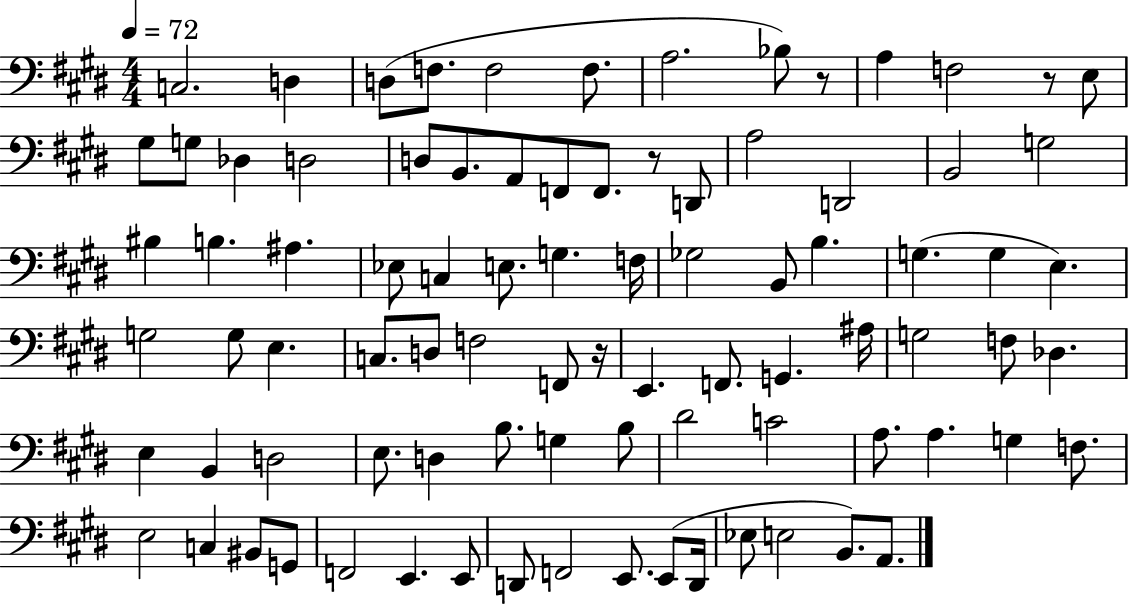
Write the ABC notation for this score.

X:1
T:
M:4/4
L:1/8
Q:1/4=72
K:E clef=bass
=C,6 =D,2 | (=D, =F,3/2 =F,4 =F,3/2 | A,6 _B,) z | A,2 =F,4 z E, |
G, =G, _D,2 =D,4 | =D, B,,3/2 A,, =F,, =F,,3/2 z =D,, | A,4 =D,,4 | B,,4 =G,4 |
^B,2 =B,3 ^A,3 | _E, =C,2 =E,3/2 =G,3 =F,/2 | _G,4 B,, B,3 | (=G,3 =G,2 E,3) |
=G,4 =G, E,3 | =C,3/2 =D, =F,4 =F,, z/2 | E,,3 =F,,3/2 =G,,3 ^A,/2 | =G,4 =F, _D,3 |
E,2 B,,2 =D,4 | E,3/2 =D,2 B,3/2 =G,2 B, | D4 =C4 | A,3/2 A,3 =G,2 =F,3/2 |
E,4 =C,2 ^B,, =G,, | =F,,4 E,,3 E,, | =D,, =F,,4 E,,3/2 (E,, =D,,/2 | _E, =E,4 B,,3/2) A,,3/2 |]